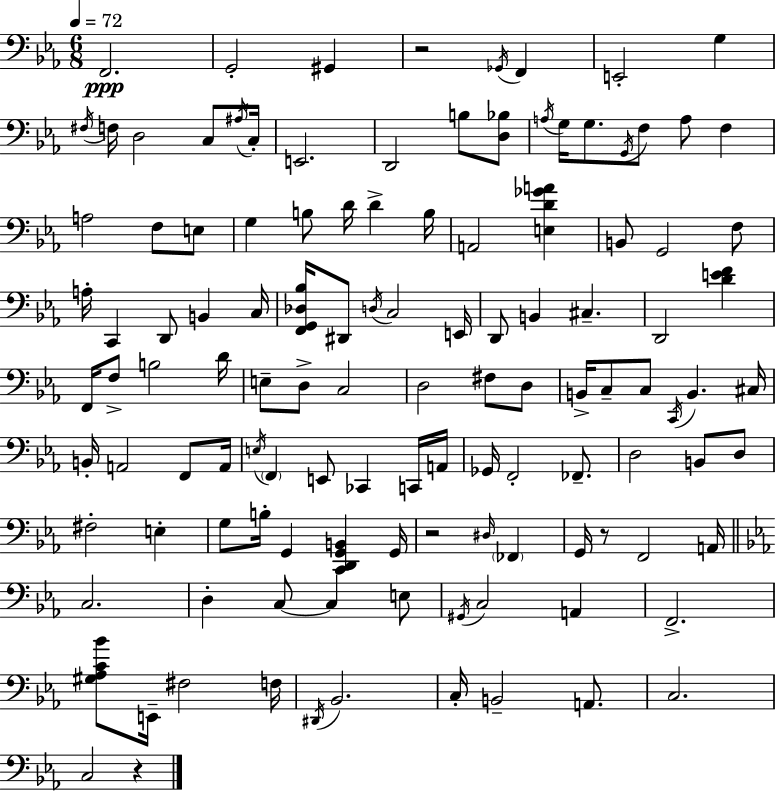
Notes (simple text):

F2/h. G2/h G#2/q R/h {Gb2/s} F2/q E2/h G3/q {F#3/s} F3/s D3/h C3/e {A#3/s} C3/s E2/h. D2/h B3/e [D3,Bb3]/e {A3/s} G3/s G3/e. {G2/s} F3/e A3/e F3/q A3/h F3/e E3/e G3/q B3/e D4/s D4/q B3/s A2/h [E3,D4,Gb4,A4]/q B2/e G2/h F3/e A3/s C2/q D2/e B2/q C3/s [F2,G2,Db3,Bb3]/s D#2/e {D3/s} C3/h E2/s D2/e B2/q C#3/q. D2/h [D4,E4,F4]/q F2/s F3/e B3/h D4/s E3/e D3/e C3/h D3/h F#3/e D3/e B2/s C3/e C3/e {C2/s} B2/q. C#3/s B2/s A2/h F2/e A2/s {E3/s} F2/q E2/e Cb2/q C2/s A2/s Gb2/s F2/h Fb2/e. D3/h B2/e D3/e F#3/h E3/q G3/e B3/s G2/q [C2,D2,G2,B2]/q G2/s R/h {D#3/s} Fb2/q G2/s R/e F2/h A2/s C3/h. D3/q C3/e C3/q E3/e {G#2/s} C3/h A2/q F2/h. [G#3,Ab3,C4,Bb4]/e E2/s F#3/h F3/s {D#2/s} Bb2/h. C3/s B2/h A2/e. C3/h. C3/h R/q